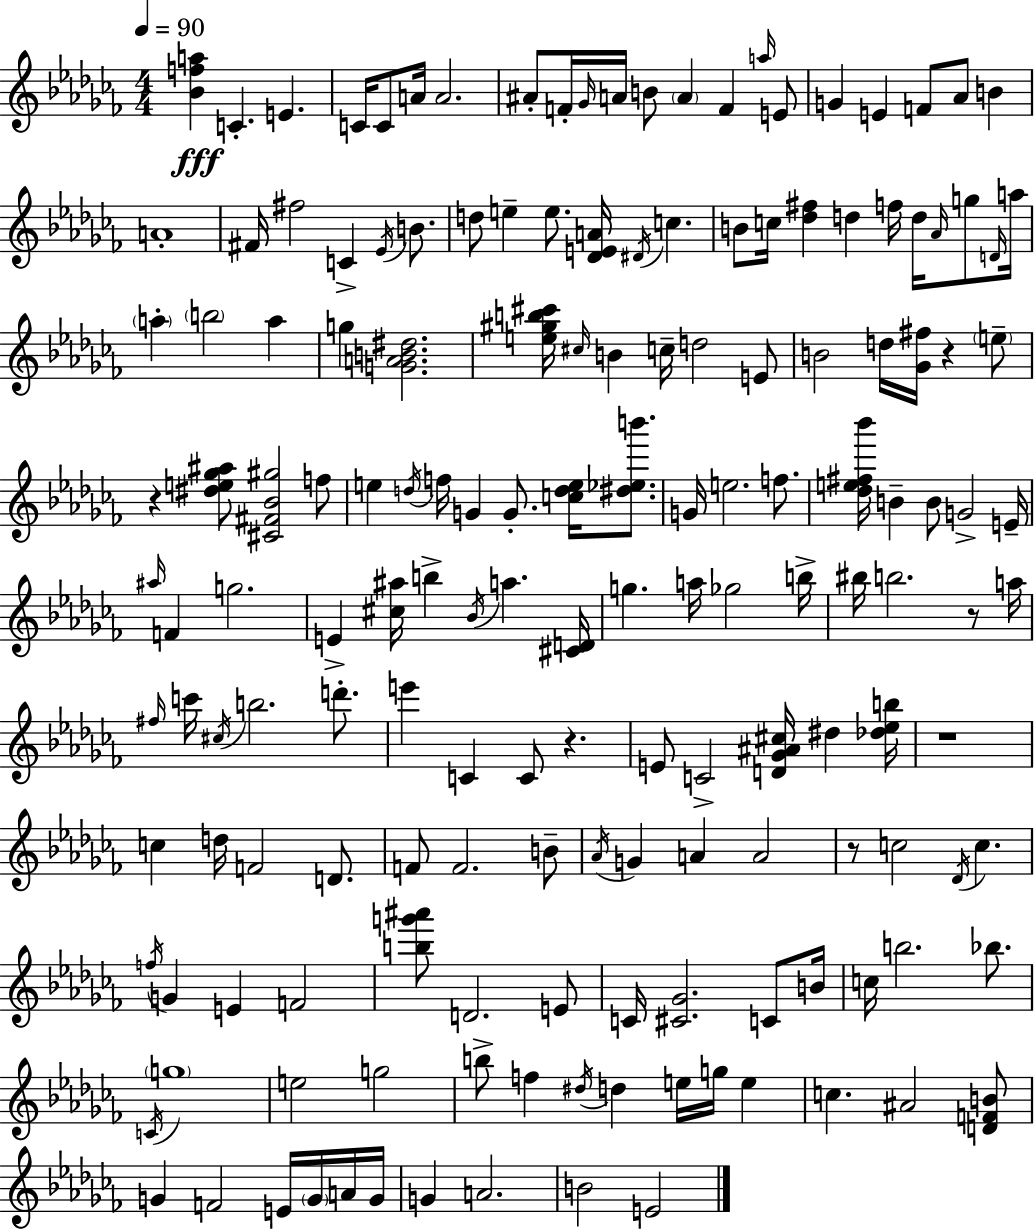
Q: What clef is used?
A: treble